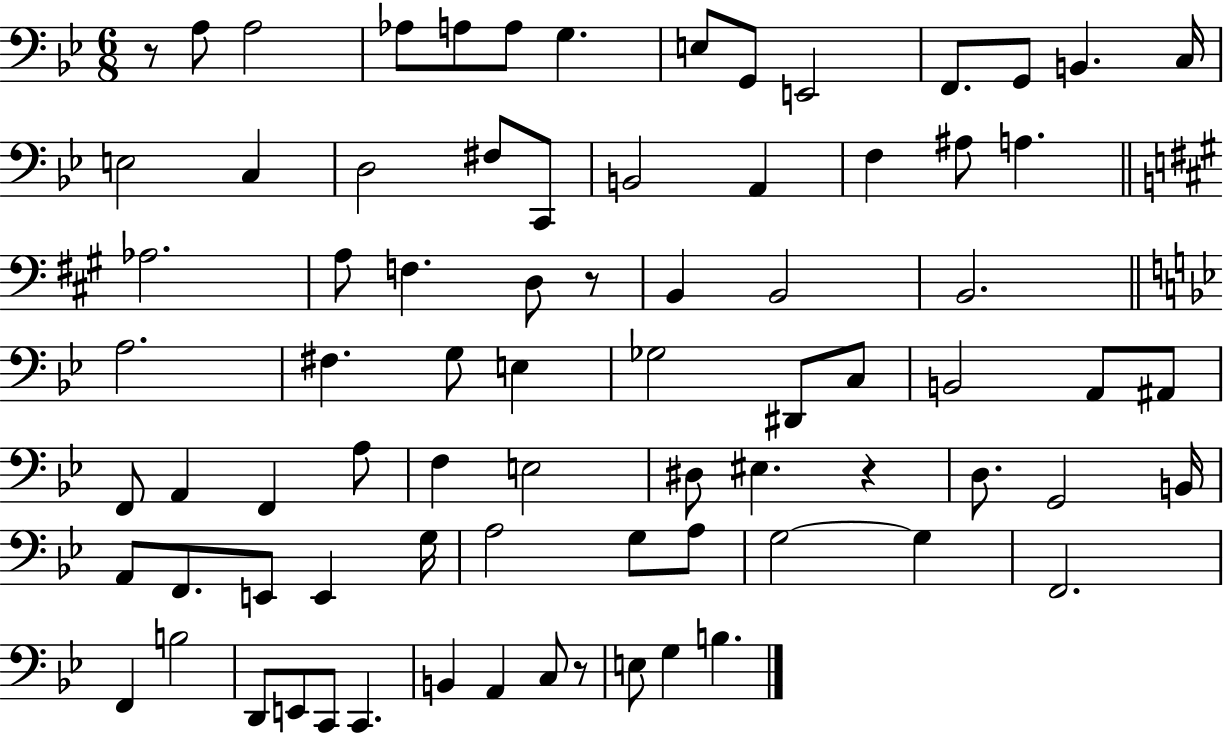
R/e A3/e A3/h Ab3/e A3/e A3/e G3/q. E3/e G2/e E2/h F2/e. G2/e B2/q. C3/s E3/h C3/q D3/h F#3/e C2/e B2/h A2/q F3/q A#3/e A3/q. Ab3/h. A3/e F3/q. D3/e R/e B2/q B2/h B2/h. A3/h. F#3/q. G3/e E3/q Gb3/h D#2/e C3/e B2/h A2/e A#2/e F2/e A2/q F2/q A3/e F3/q E3/h D#3/e E#3/q. R/q D3/e. G2/h B2/s A2/e F2/e. E2/e E2/q G3/s A3/h G3/e A3/e G3/h G3/q F2/h. F2/q B3/h D2/e E2/e C2/e C2/q. B2/q A2/q C3/e R/e E3/e G3/q B3/q.